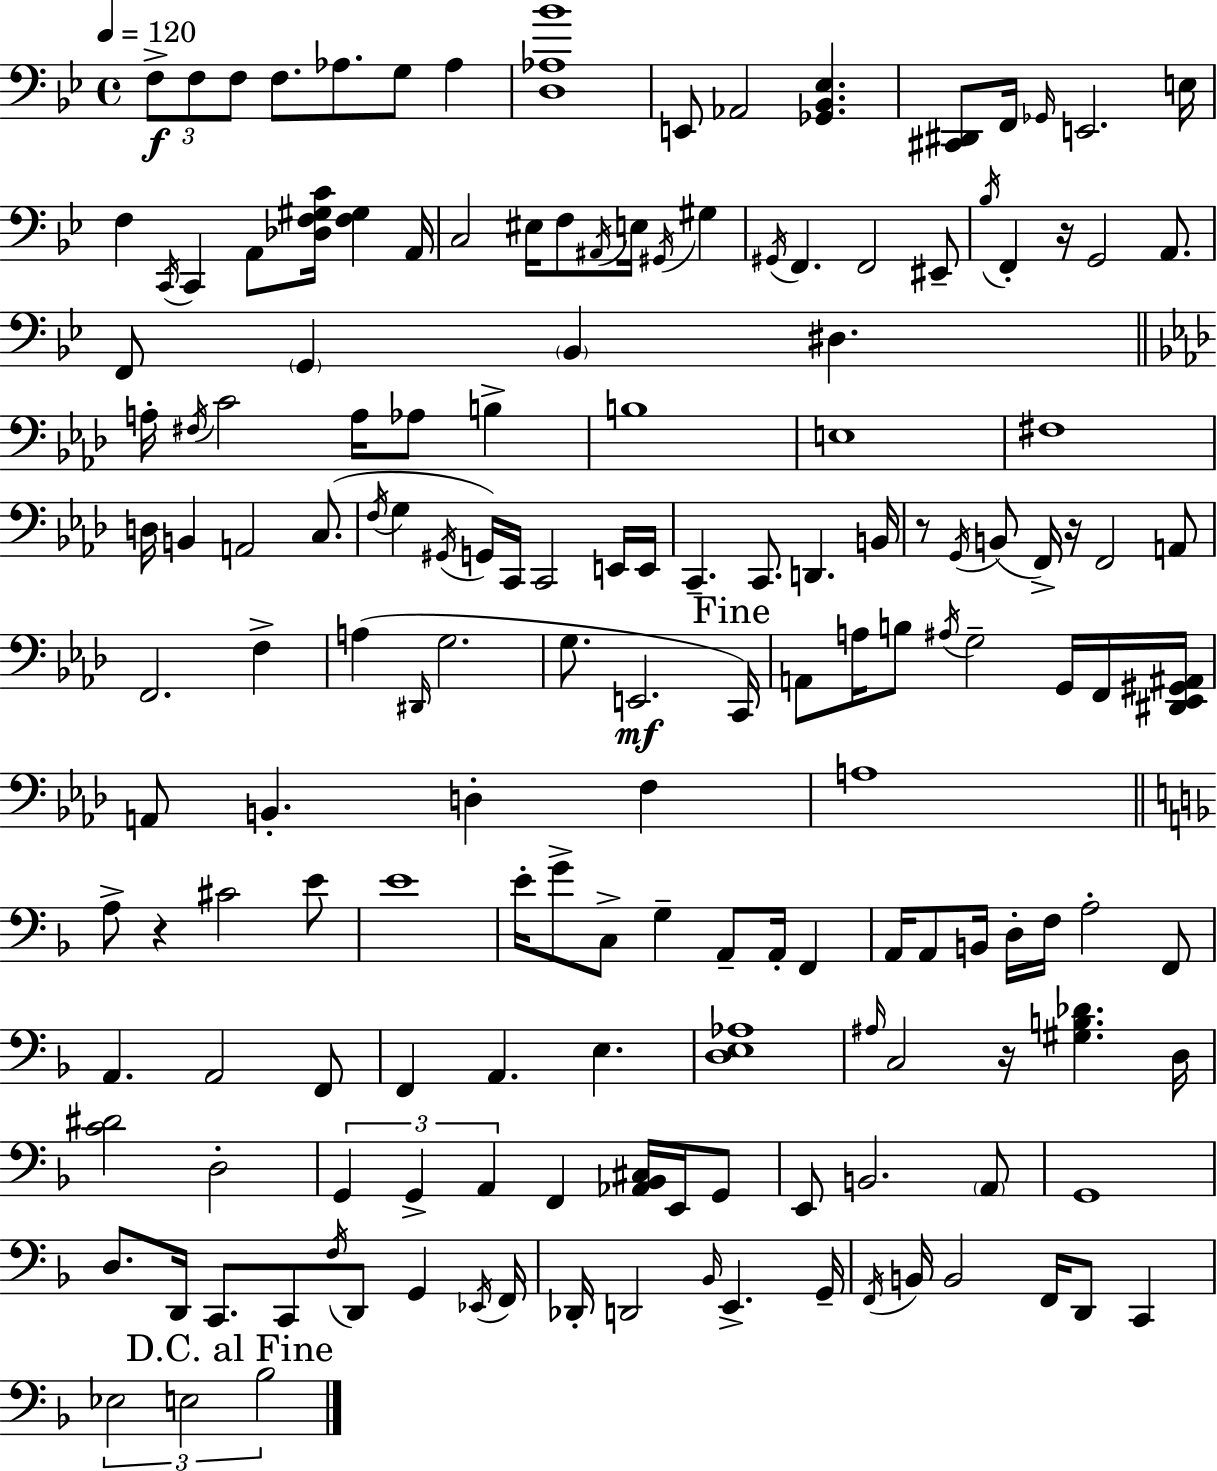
{
  \clef bass
  \time 4/4
  \defaultTimeSignature
  \key g \minor
  \tempo 4 = 120
  \tuplet 3/2 { f8->\f f8 f8 } f8. aes8. g8 aes4 | <d aes bes'>1 | e,8 aes,2 <ges, bes, ees>4. | <cis, dis,>8 f,16 \grace { ges,16 } e,2. e16 | \break f4 \acciaccatura { c,16 } c,4 a,8 <des f gis c'>16 <f gis>4 a,16 | c2 eis16 f8 \acciaccatura { ais,16 } e16 \acciaccatura { gis,16 } gis4 | \acciaccatura { gis,16 } f,4. f,2 eis,8-- | \acciaccatura { bes16 } f,4-. r16 g,2 a,8. | \break f,8 \parenthesize g,4 \parenthesize bes,4 dis4. | \bar "||" \break \key f \minor a16-. \acciaccatura { fis16 } c'2 a16 aes8 b4-> | b1 | e1 | fis1 | \break d16 b,4 a,2 c8.( | \acciaccatura { f16 } g4 \acciaccatura { gis,16 } g,16) c,16 c,2 e,16 e,16 | c,4.-- c,8. d,4. b,16 | r8 \acciaccatura { g,16 }( b,8 f,16->) r16 f,2 a,8 | \break f,2. f4-> | a4( \grace { dis,16 } g2. | g8. e,2.\mf c,16) | \once \override Score.RehearsalMark.break-visibility = #begin-of-line-invisible \once \override Score.RehearsalMark.self-alignment-X = #RIGHT \mark "Fine" a,8 a16 b8 \acciaccatura { ais16 } g2-- g,16 f,16 <dis, ees, gis, ais,>16 | \break a,8 b,4.-. d4-. f4 | a1 | \bar "||" \break \key f \major a8-> r4 cis'2 e'8 | e'1 | e'16-. g'8-> c8-> g4-- a,8-- a,16-. f,4 | a,16 a,8 b,16 d16-. f16 a2-. f,8 | \break a,4. a,2 f,8 | f,4 a,4. e4. | <d e aes>1 | \grace { ais16 } c2 r16 <gis b des'>4. d16 | \break <c' dis'>2 d2-. | \tuplet 3/2 { g,4 g,4-> a,4 } f,4 <aes, bes, cis>16 e,16 g,8 | e,8 b,2. \parenthesize a,8 | g,1 | \break d8. d,16 c,8. c,8 \acciaccatura { f16 } d,8 g,4 \acciaccatura { ees,16 } f,16 | des,16-. d,2 \grace { bes,16 } e,4.-> g,16-- | \acciaccatura { f,16 } b,16 b,2 f,16 d,8 c,4 | \tuplet 3/2 { ees2 e2 bes2 } | \break \once \override Score.RehearsalMark.break-visibility = #begin-of-line-invisible \once \override Score.RehearsalMark.self-alignment-X = #RIGHT \mark "D.C. al Fine" \bar "|."
}